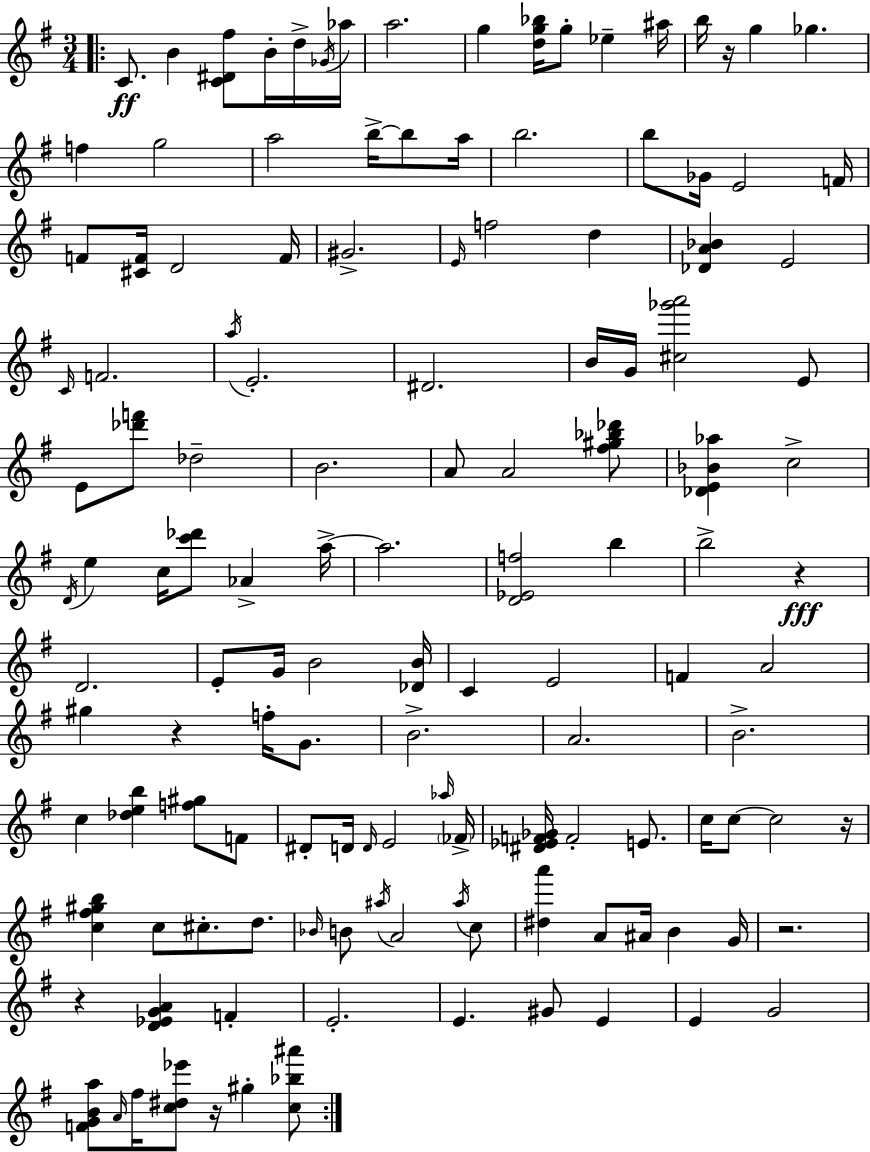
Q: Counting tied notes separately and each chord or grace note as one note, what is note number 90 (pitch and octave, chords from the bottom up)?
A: Fb4